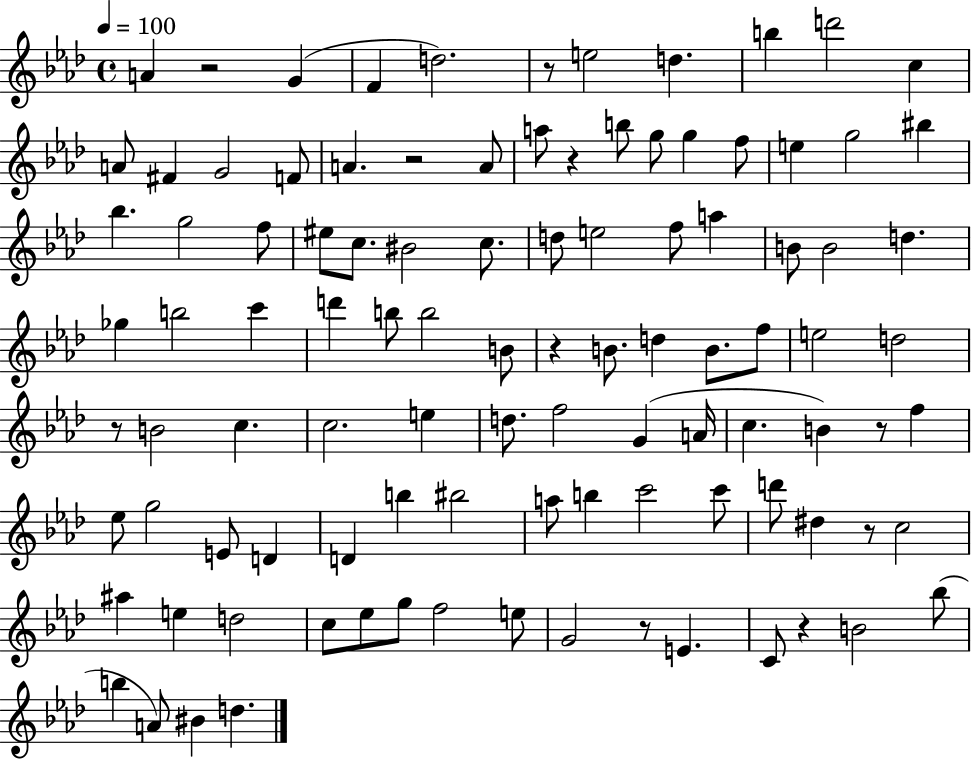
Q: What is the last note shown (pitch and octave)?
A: D5